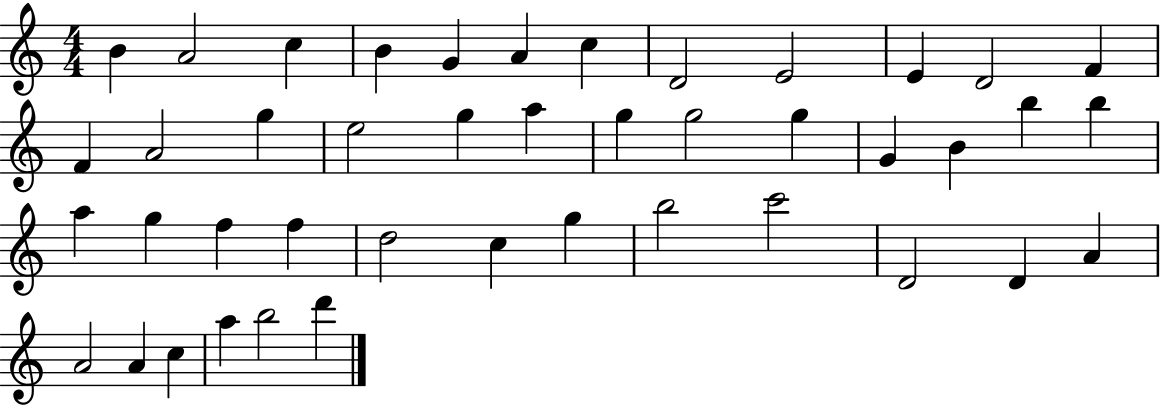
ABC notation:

X:1
T:
M:4/4
L:1/8
K:C
B2 A4 c2 | B2 G2 A2 c2 | D4 E4 | E2 D4 F2 |
F2 A4 g2 | e4 g2 a2 | g2 g4 g2 | G2 B2 b2 b2 |
a2 g2 f2 f2 | d4 c2 g2 | b4 c'4 | D4 D2 A2 |
A4 A2 c2 | a2 b4 d'2 |]